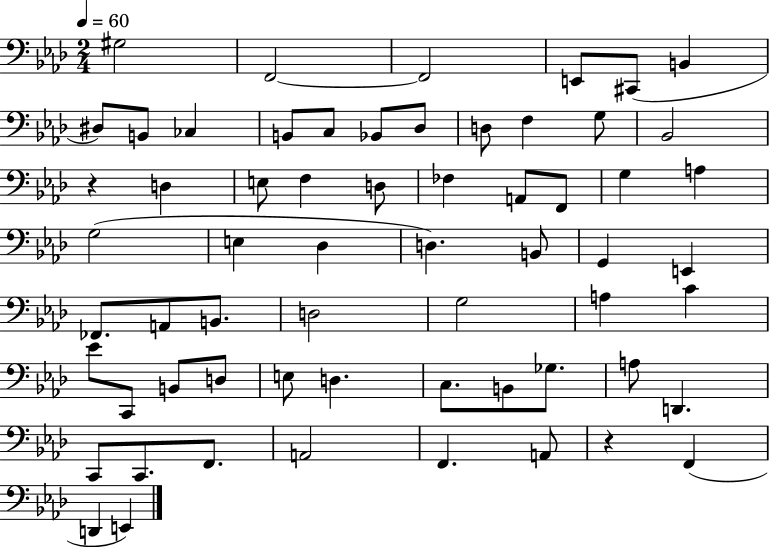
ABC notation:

X:1
T:
M:2/4
L:1/8
Q:1/4=60
K:Ab clef=bass
^G,4 | F,,4- | F,,4 | =E,, (^C,, =B,,2 |
^D,) =B,, _C,2 | =B,, C, _B,, D, | =D, F,2 G, | B,,4 |
z2 =D,2 | =E, F,2 =D, | _F,2 =A,, =F,, | G,2 =A,2 |
(G,4 | =E,2 D,2 | =D,3) =B,, | G,,2 =E,,2 |
_F,,3/2 =A,, =B,,3/2 | =D,4 | G,4 | =A,2 C2 |
E C,, =B,, =D, | =E, =D,3 | C,3/2 =B,, _G,3/2 | =A, =D,,3 |
C,, C,,3/2 F,,3/2 | =A,,4 | F,,3 =A,, | z2 (F,,2 |
=D,,2 =E,,2) |]